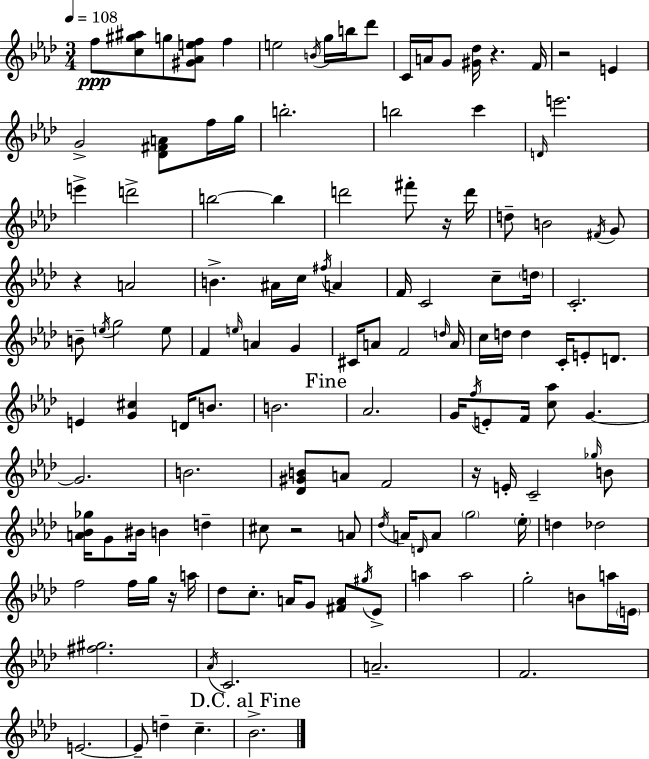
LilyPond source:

{
  \clef treble
  \numericTimeSignature
  \time 3/4
  \key f \minor
  \tempo 4 = 108
  f''8\ppp <c'' gis'' ais''>8 g''8 <gis' aes' e'' f''>8 f''4 | e''2 \acciaccatura { b'16 } g''16 b''16 des'''8 | c'16 a'16 g'8 <gis' des''>16 r4. f'16 | r2 e'4 | \break g'2-> <des' fis' a'>8 f''16 g''16 | b''2.-. | b''2 c'''4 | \grace { d'16 } e'''2. | \break e'''4-> d'''2-> | b''2~ b''4 | d'''2 fis'''8-. r16 d'''16 | d''8-- b'2 \acciaccatura { fis'16 } g'8 | \break r4 a'2 | b'4.-> ais'16 c''16 \acciaccatura { fis''16 } a'4 | f'16 c'2 c''8-- \parenthesize d''16 | c'2.-. | \break b'8-- \acciaccatura { e''16 } g''2 e''8 | f'4 \grace { e''16 } a'4 g'4 | cis'16 a'8 f'2 \grace { d''16 } a'16 | c''16 d''16 d''4 c'16-. e'8-. d'8. | \break e'4 <g' cis''>4 d'16 b'8. | b'2. | \once \override Score.RehearsalMark.break-visibility = #begin-of-line-invisible \once \override Score.RehearsalMark.self-alignment-X = #RIGHT \mark "Fine" aes'2. | g'16 \acciaccatura { f''16 } e'8-. f'16 <c'' aes''>8 g'4.~ | \break g'2. | b'2. | <des' gis' b'>8 a'8 f'2 | r16 e'16-. c'2-- \grace { ges''16 } b'8 | \break <a' bes' ges''>16 g'8 bis'16 b'4 d''4-- | cis''8 r2 a'8 | \acciaccatura { des''16 } a'16 \grace { d'16 } a'8 \parenthesize g''2 \parenthesize ees''16-. | d''4 des''2 | \break f''2 f''16 g''16 r16 a''16 | des''8 c''8.-. a'16 g'8 <fis' a'>8 \acciaccatura { gis''16 } ees'8-> | a''4 a''2 | g''2-. b'8 a''16 \parenthesize e'16 | \break <fis'' gis''>2. | \acciaccatura { aes'16 } c'2. | a'2.-- | f'2. | \break e'2.~ | e'8-- d''4-- c''4.-- | bes'2.-> | \once \override Score.RehearsalMark.break-visibility = #begin-of-line-invisible \once \override Score.RehearsalMark.self-alignment-X = #RIGHT \mark "D.C. al Fine" \bar "|."
}